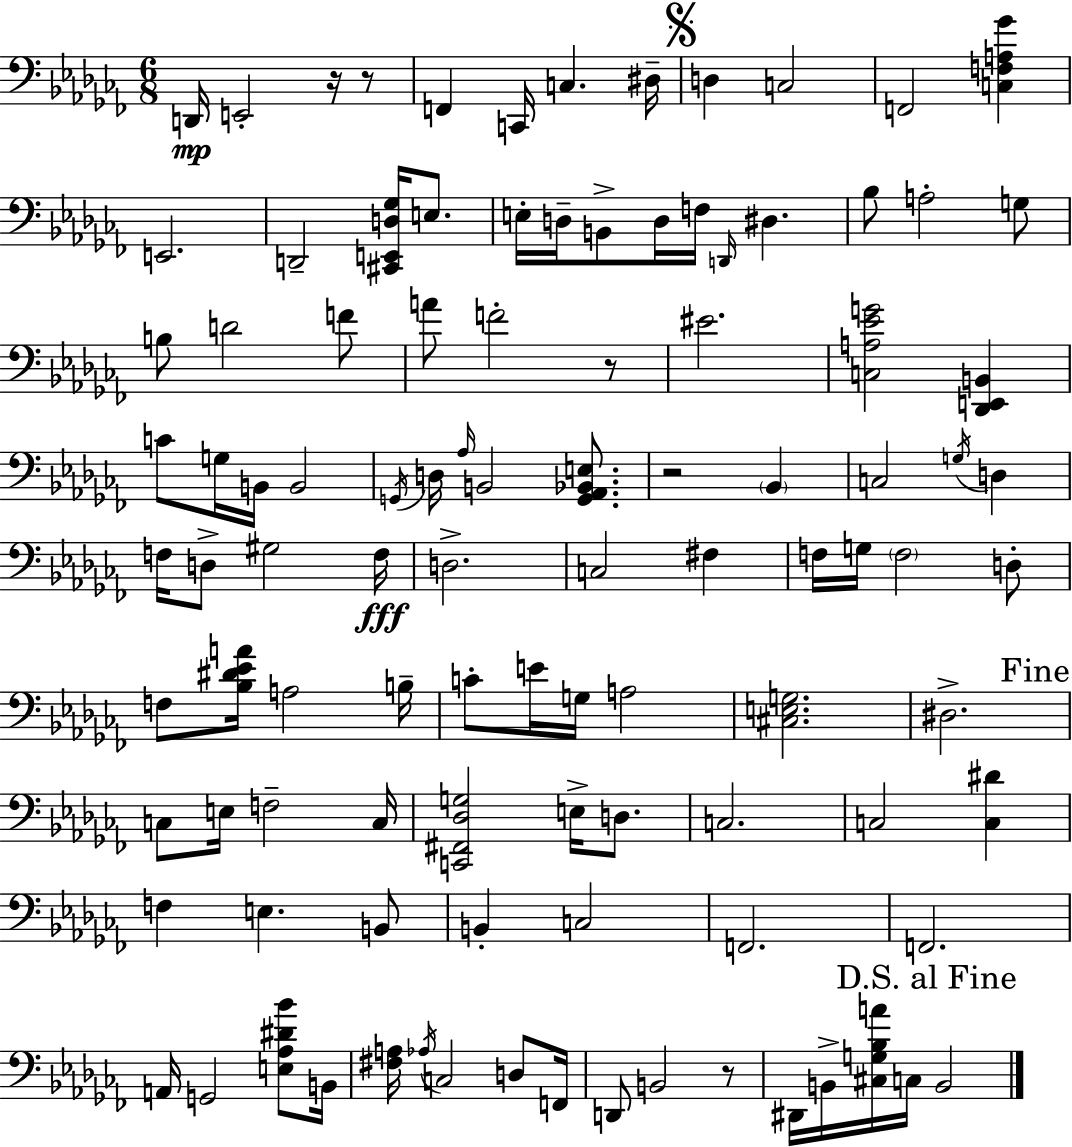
{
  \clef bass
  \numericTimeSignature
  \time 6/8
  \key aes \minor
  d,16\mp e,2-. r16 r8 | f,4 c,16 c4. dis16-- | \mark \markup { \musicglyph "scripts.segno" } d4 c2 | f,2 <c f a ges'>4 | \break e,2. | d,2-- <cis, e, d ges>16 e8. | e16-. d16-- b,8-> d16 f16 \grace { d,16 } dis4. | bes8 a2-. g8 | \break b8 d'2 f'8 | a'8 f'2-. r8 | eis'2. | <c a ees' g'>2 <des, e, b,>4 | \break c'8 g16 b,16 b,2 | \acciaccatura { g,16 } d16 \grace { aes16 } b,2 <g, aes, bes, e>8. | r2 \parenthesize bes,4 | c2 \acciaccatura { g16 } d4 | \break f16 d8-> gis2 f16\fff | d2.-> | c2 fis4 | f16 g16 \parenthesize f2 d8-. | \break f8 <bes dis' ees' a'>16 a2 b16-- | c'8-. e'16 g16 a2 | <cis e g>2. | dis2.-> | \break \once \override Score.RehearsalMark.break-visibility = #begin-of-line-invisible \once \override Score.RehearsalMark.self-alignment-X = #RIGHT \mark "Fine" c8 e16 f2-- c16 | <c, fis, des g>2 e16-> d8. | c2. | c2 <c dis'>4 | \break f4 e4. b,8 | b,4-. c2 | f,2. | f,2. | \break a,16 g,2 <e aes dis' bes'>8 b,16 | <fis a>16 \acciaccatura { aes16 } c2 d8 f,16 | d,8 b,2 r8 | dis,16 b,16-> <cis g bes a'>16 c16 b,2 | \break \once \override Score.RehearsalMark.break-visibility = #begin-of-line-invisible \once \override Score.RehearsalMark.self-alignment-X = #RIGHT \mark "D.S. al Fine" \bar "|."
}